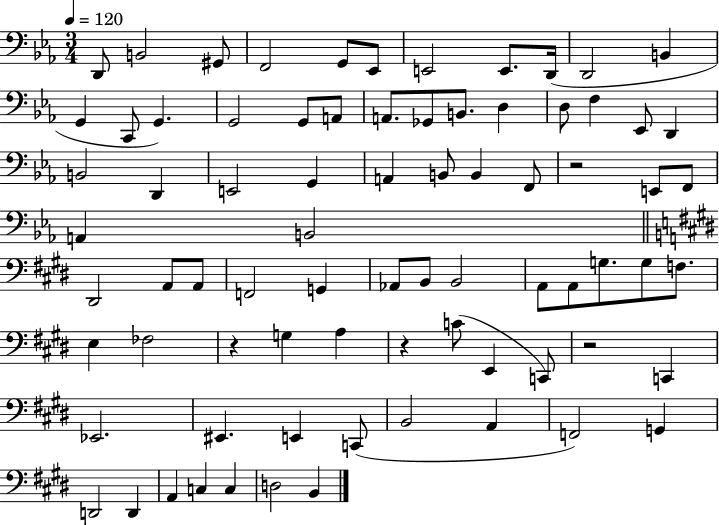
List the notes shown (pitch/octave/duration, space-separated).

D2/e B2/h G#2/e F2/h G2/e Eb2/e E2/h E2/e. D2/s D2/h B2/q G2/q C2/e G2/q. G2/h G2/e A2/e A2/e. Gb2/e B2/e. D3/q D3/e F3/q Eb2/e D2/q B2/h D2/q E2/h G2/q A2/q B2/e B2/q F2/e R/h E2/e F2/e A2/q B2/h D#2/h A2/e A2/e F2/h G2/q Ab2/e B2/e B2/h A2/e A2/e G3/e. G3/e F3/e. E3/q Fb3/h R/q G3/q A3/q R/q C4/e E2/q C2/e R/h C2/q Eb2/h. E#2/q. E2/q C2/e B2/h A2/q F2/h G2/q D2/h D2/q A2/q C3/q C3/q D3/h B2/q